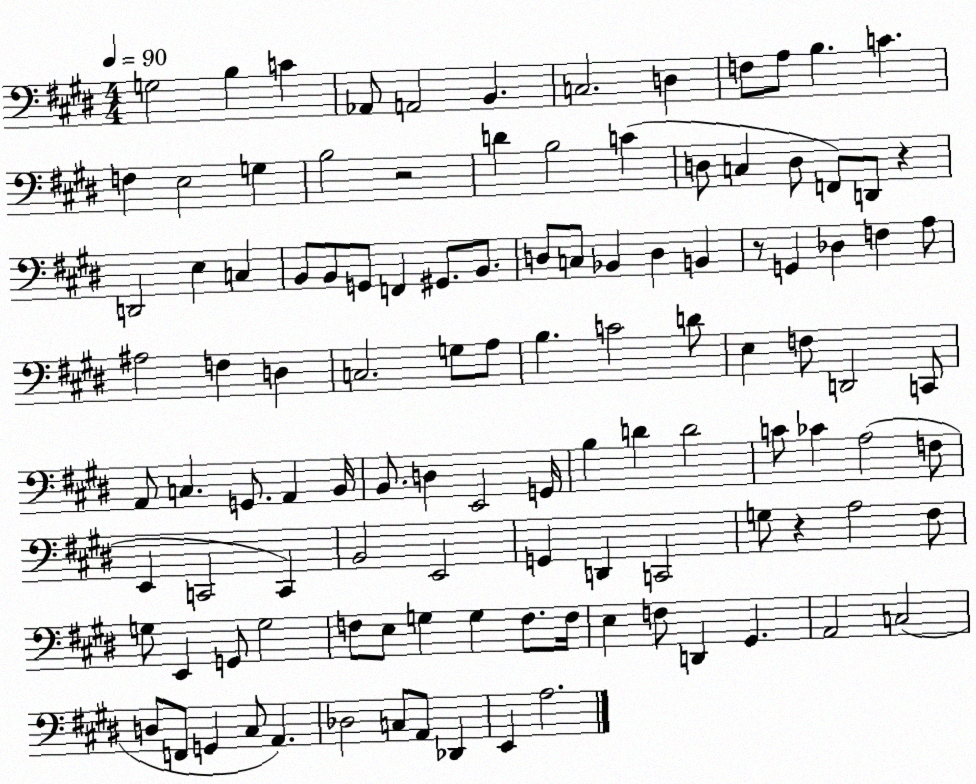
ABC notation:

X:1
T:
M:4/4
L:1/8
Q:1/4=90
K:E clef=bass
=G,4 B,2 =C2 | _A,, =A,,4 B,,3 | =C,6 =D,2 | =F, A, B,3 =C3 |
=F,2 E,4 =G,2 | B,4 z4 | =D2 B,4 (=C2 | =D, =C,2 =D, =F,,) =D,, z2 |
=D,,4 E,2 =C,2 | B,, B,, =G,, =F,,2 ^G,,3/2 B,,3/2 | =D, =C, _B,,2 =D,2 =B,,2 | z =G,,2 _D,2 =F,2 A, |
^A,4 =F,2 =D,2 | =C,6 =G, A, | B,3 =C4 =D | E,2 =F, =D,,4 =C,, |
A,, =C,3 =G,,3/2 A,,2 B,,/2 | B,,3/2 =D,2 E,,4 =G,,/2 | B,2 =D2 =D4 | =C _C2 (A,4 =F, |
E,,2 =C,,4 =C,,2) | B,,4 E,,4 | =G,,2 =D,,2 =C,,4 | =G, z2 A,4 F, |
=G, E,,2 =G,, =G,4 | =F, E, =G,2 =G,2 =F,3/2 =F,/2 | E,2 =F, =D,,2 G,,3 | A,,4 (=C,4 |
=D, =F,, =G,,2 C, A,,3) | _D,4 =C, A,, _D,,2 | E,,2 A,6 |]